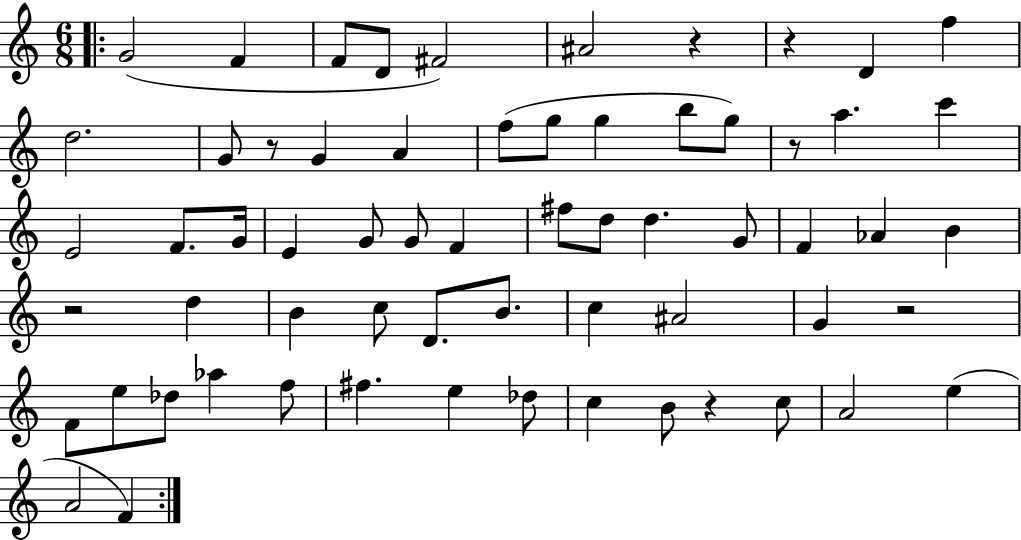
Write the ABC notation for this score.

X:1
T:
M:6/8
L:1/8
K:C
|: (G4 F2 | F D ^F4) | ^A4 z2 | z2 D2 f2 |
d6 | G z G2 A2 | (f g g2 b g) | z a3 c'2 |
E4 F3/2 G/2 | E2 G G F2 | ^f d d3 G | F2 _A2 B2 |
z4 d2 | B2 c D3/2 B3/2 | c2 ^A4 | G2 z4 |
F e _d _a2 f | ^f3 e2 _d | c2 B z2 c | A4 (e2 |
A4 F2) :|